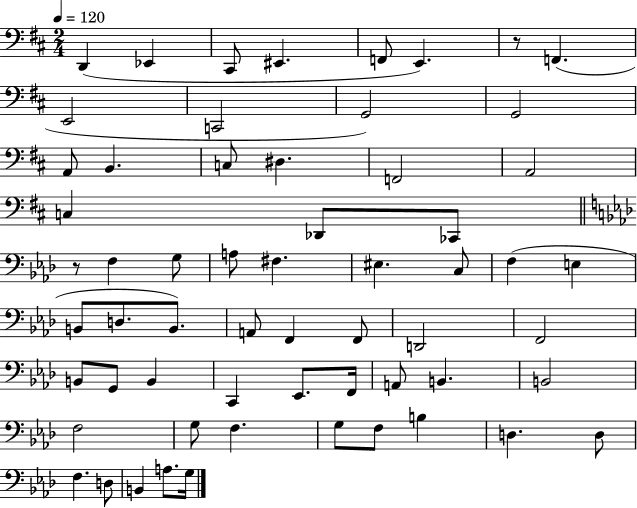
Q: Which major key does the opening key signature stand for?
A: D major